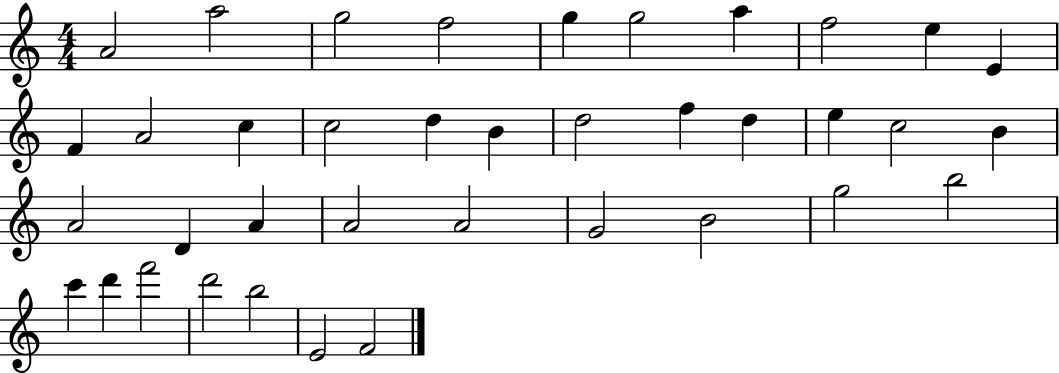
X:1
T:
M:4/4
L:1/8
K:C
A4 a4 | g4 f4 | g2 g4 a2 | f4 e2 E2 |
F2 A4 c2 | c4 d2 B2 | d4 f2 d2 | e2 c4 B2 |
A4 D2 A2 | A4 A4 | G4 B4 | g4 b4 |
c'2 d'2 f'4 | d'4 b4 | E4 F4 |]